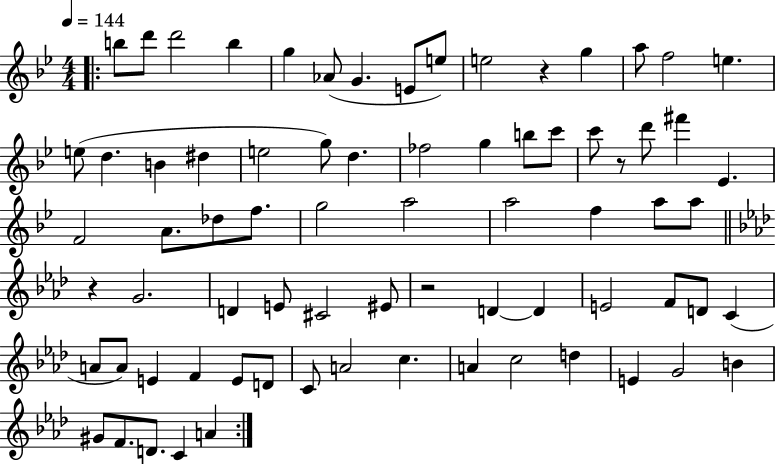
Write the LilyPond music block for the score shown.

{
  \clef treble
  \numericTimeSignature
  \time 4/4
  \key bes \major
  \tempo 4 = 144
  \repeat volta 2 { \bar ".|:" b''8 d'''8 d'''2 b''4 | g''4 aes'8( g'4. e'8 e''8) | e''2 r4 g''4 | a''8 f''2 e''4. | \break e''8( d''4. b'4 dis''4 | e''2 g''8) d''4. | fes''2 g''4 b''8 c'''8 | c'''8 r8 d'''8 fis'''4 ees'4. | \break f'2 a'8. des''8 f''8. | g''2 a''2 | a''2 f''4 a''8 a''8 | \bar "||" \break \key aes \major r4 g'2. | d'4 e'8 cis'2 eis'8 | r2 d'4~ d'4 | e'2 f'8 d'8 c'4( | \break a'8 a'8) e'4 f'4 e'8 d'8 | c'8 a'2 c''4. | a'4 c''2 d''4 | e'4 g'2 b'4 | \break gis'8 f'8. d'8. c'4 a'4 | }
}